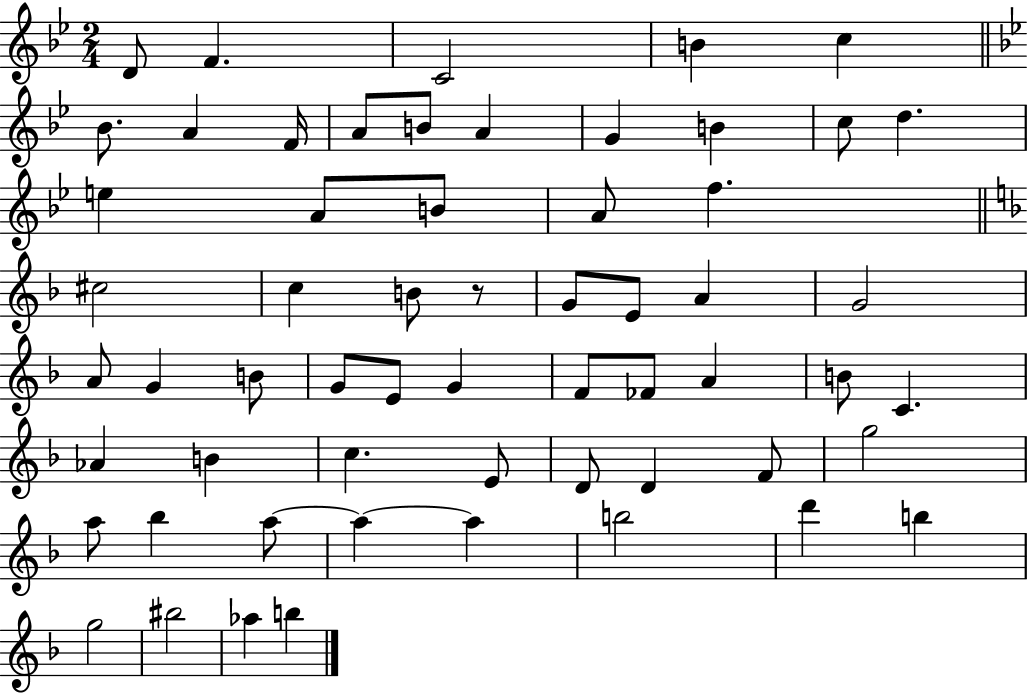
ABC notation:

X:1
T:
M:2/4
L:1/8
K:Bb
D F3 | C4 | =B2 c2 ||
K:Bb
B3/2 A2 F/2 | A =B A2 | G2 =B2 | c d3 |
=e2 A =B | A f3 ||
K:Dm
^c4 | c2 =B z | G E A2 | G4 |
A G2 =B | G E G2 | F _F A2 | =B C3 |
_A2 =B2 | c3 E | D D2 F | g4 |
a b2 a- | a2- a2 | =b4 | d'2 =b2 |
g4 | ^b4 | _a2 =b2 |]